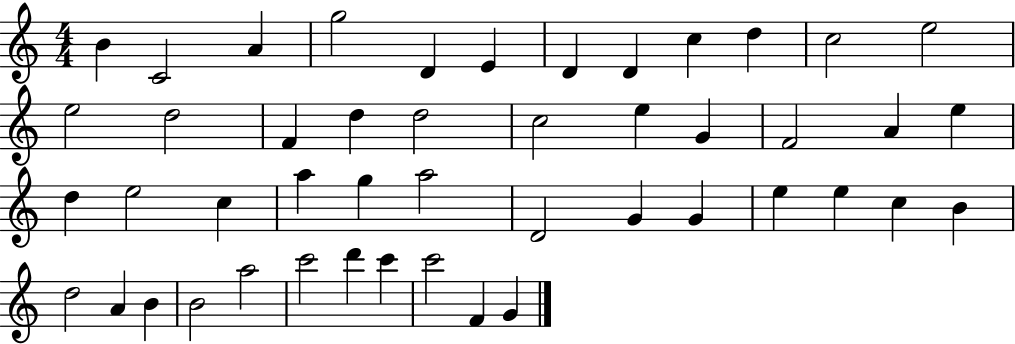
X:1
T:
M:4/4
L:1/8
K:C
B2 C4 A2 | g4 D2 E2 | D2 D2 c2 d2 | c4 e4 |
e4 d4 | F2 d2 d4 | c4 e2 G2 | F4 A2 e2 |
d2 e4 c2 | a2 g2 a4 | D4 G2 G2 | e2 e2 c2 B2 |
d4 A2 B2 | B4 a4 | c'4 d'2 c'2 | c'4 F2 G2 |]